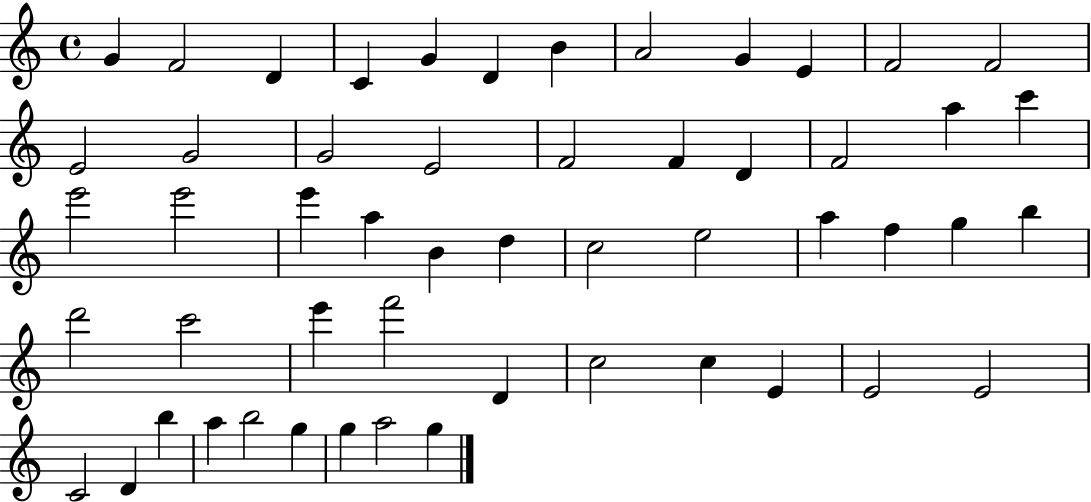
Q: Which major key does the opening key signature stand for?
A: C major